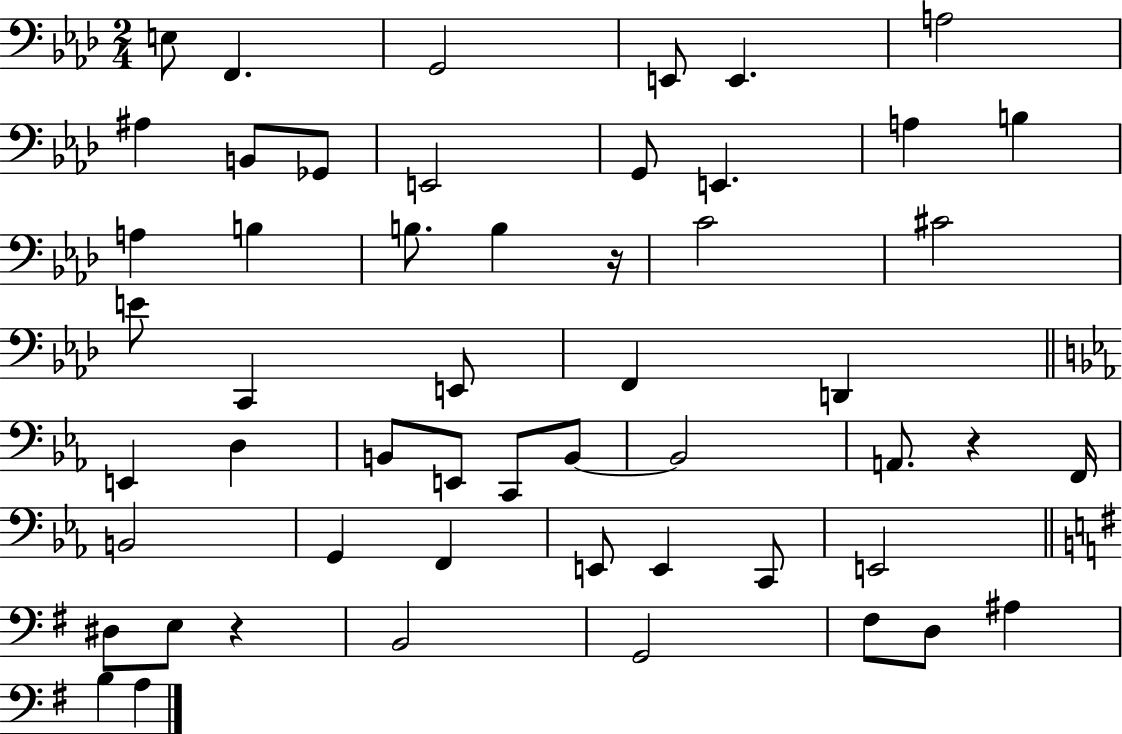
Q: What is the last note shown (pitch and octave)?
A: A3